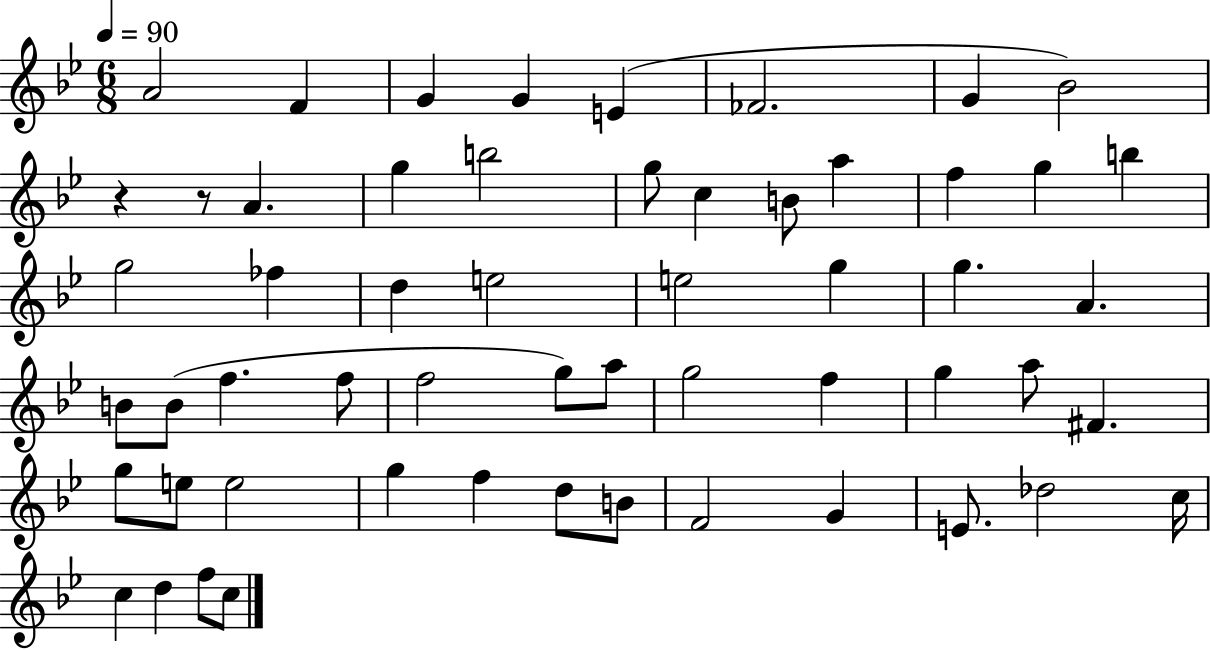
X:1
T:
M:6/8
L:1/8
Q:1/4=90
K:Bb
A4 F2 | G2 G2 (=E2 | _F6 | G2 B4) |
z2 z A3 | g2 =b4 | g c2 =B a2 | f2 g2 =b2 |
g4 _f2 | d2 =e4 | =e4 g2 | g3 A3 |
=B (=B f3 f | f4 g) a | g4 f2 | g2 a ^F3 |
g =e =e4 | g2 f2 d =B | F4 G2 | =E3/2 _d4 c/2 |
c2 d2 f c |]